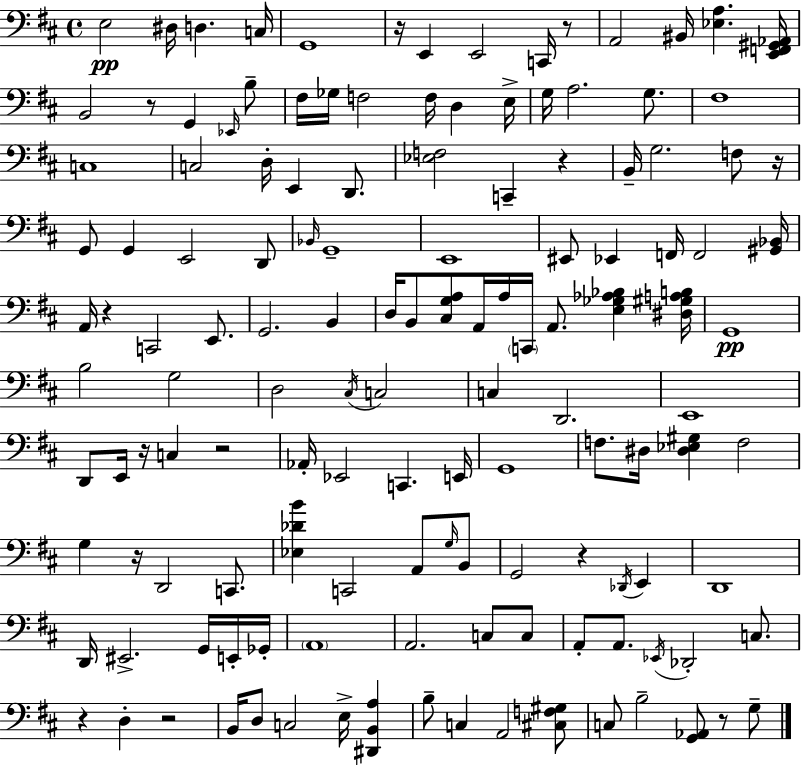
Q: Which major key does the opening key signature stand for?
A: D major